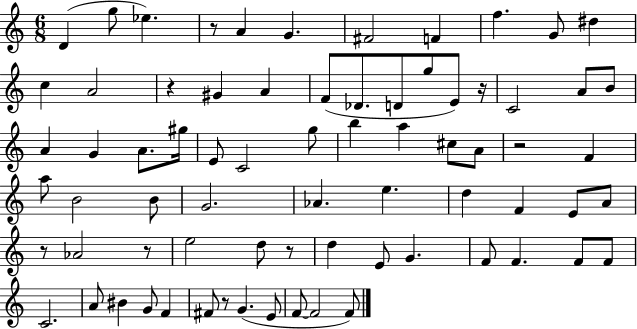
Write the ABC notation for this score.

X:1
T:
M:6/8
L:1/8
K:C
(D2 g _e3) | z A2 G3 | ^F4 =F2 | f3 G ^d2 |
c2 A4 | z2 ^G2 A2 | (F _D3/2 =D g E) z/2 | C4 A B |
A2 G2 A3/2 ^g/2 | E C4 g | b2 a2 ^c A | z4 F2 |
a B4 B | G6 | _A3 e3 | d2 F2 E A |
z _A4 z | e4 d z | d2 E G3 | F F3 F F |
C6 | A ^B2 G F2 | ^F z (G3 E | F- F4 F) |]